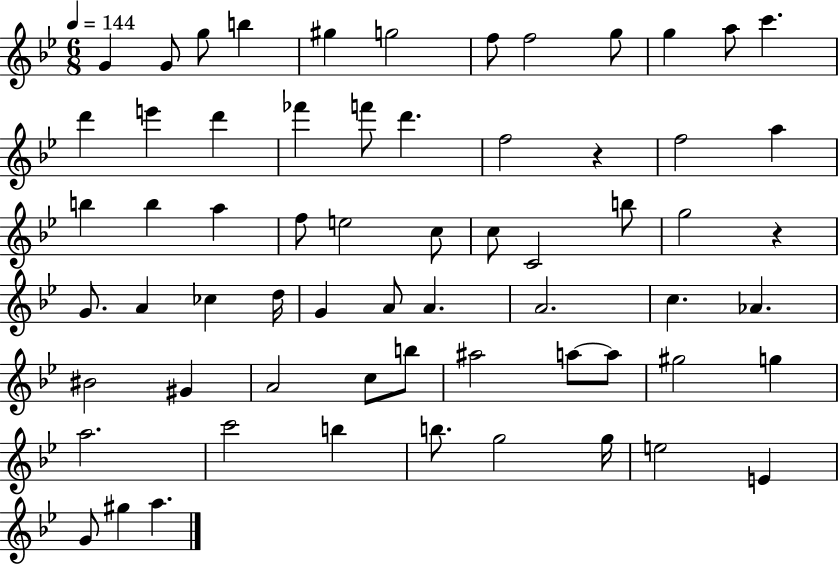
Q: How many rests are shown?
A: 2